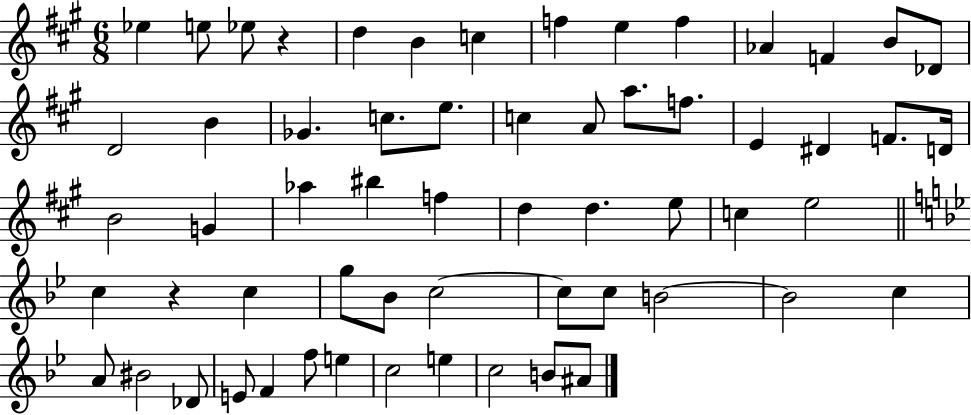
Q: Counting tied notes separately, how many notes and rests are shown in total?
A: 60